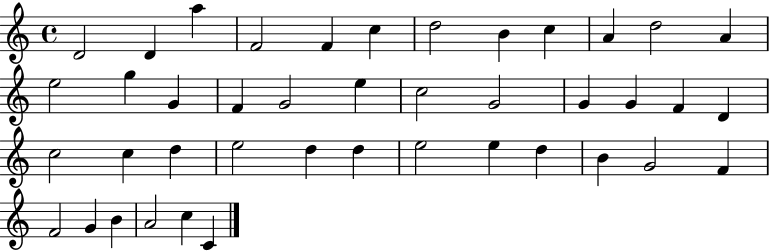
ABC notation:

X:1
T:
M:C
L:1/8
K:C
D4 D2 a2 | F4 F2 c2 | d4 B2 c2 | A2 d4 A2 |
e4 g2 G2 | F2 G4 e2 | c4 G4 | G2 G2 F2 D2 |
c4 c2 d2 | e4 d2 d2 | e4 e2 d2 | B2 G4 F2 |
F4 G2 B2 | A4 c2 C2 |]